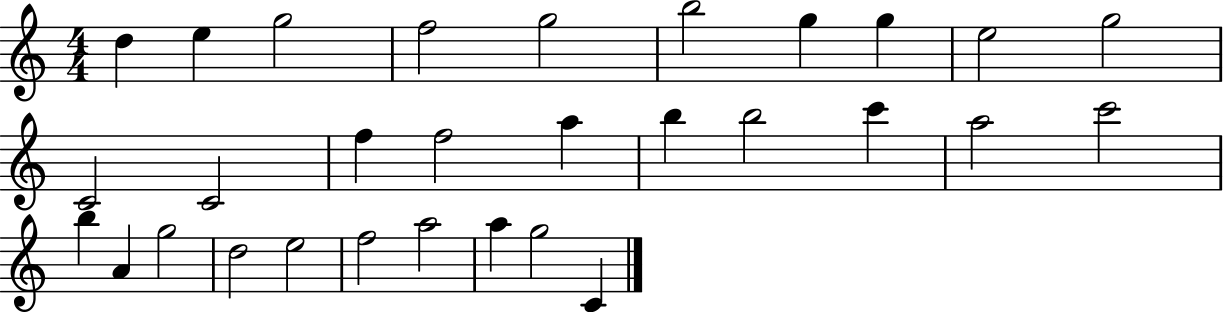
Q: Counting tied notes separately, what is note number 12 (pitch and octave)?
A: C4